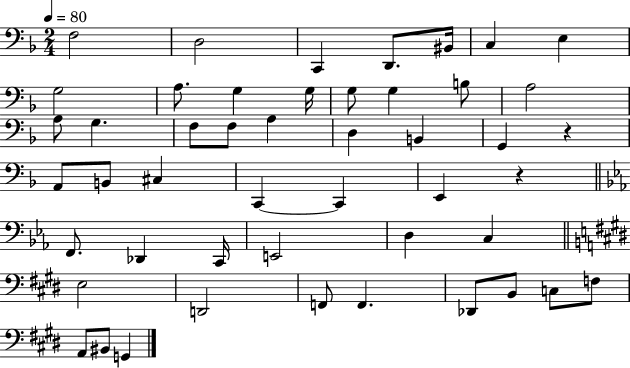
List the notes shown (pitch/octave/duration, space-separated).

F3/h D3/h C2/q D2/e. B#2/s C3/q E3/q G3/h A3/e. G3/q G3/s G3/e G3/q B3/e A3/h A3/e G3/q. F3/e F3/e A3/q D3/q B2/q G2/q R/q A2/e B2/e C#3/q C2/q C2/q E2/q R/q F2/e. Db2/q C2/s E2/h D3/q C3/q E3/h D2/h F2/e F2/q. Db2/e B2/e C3/e F3/e A2/e B#2/e G2/q